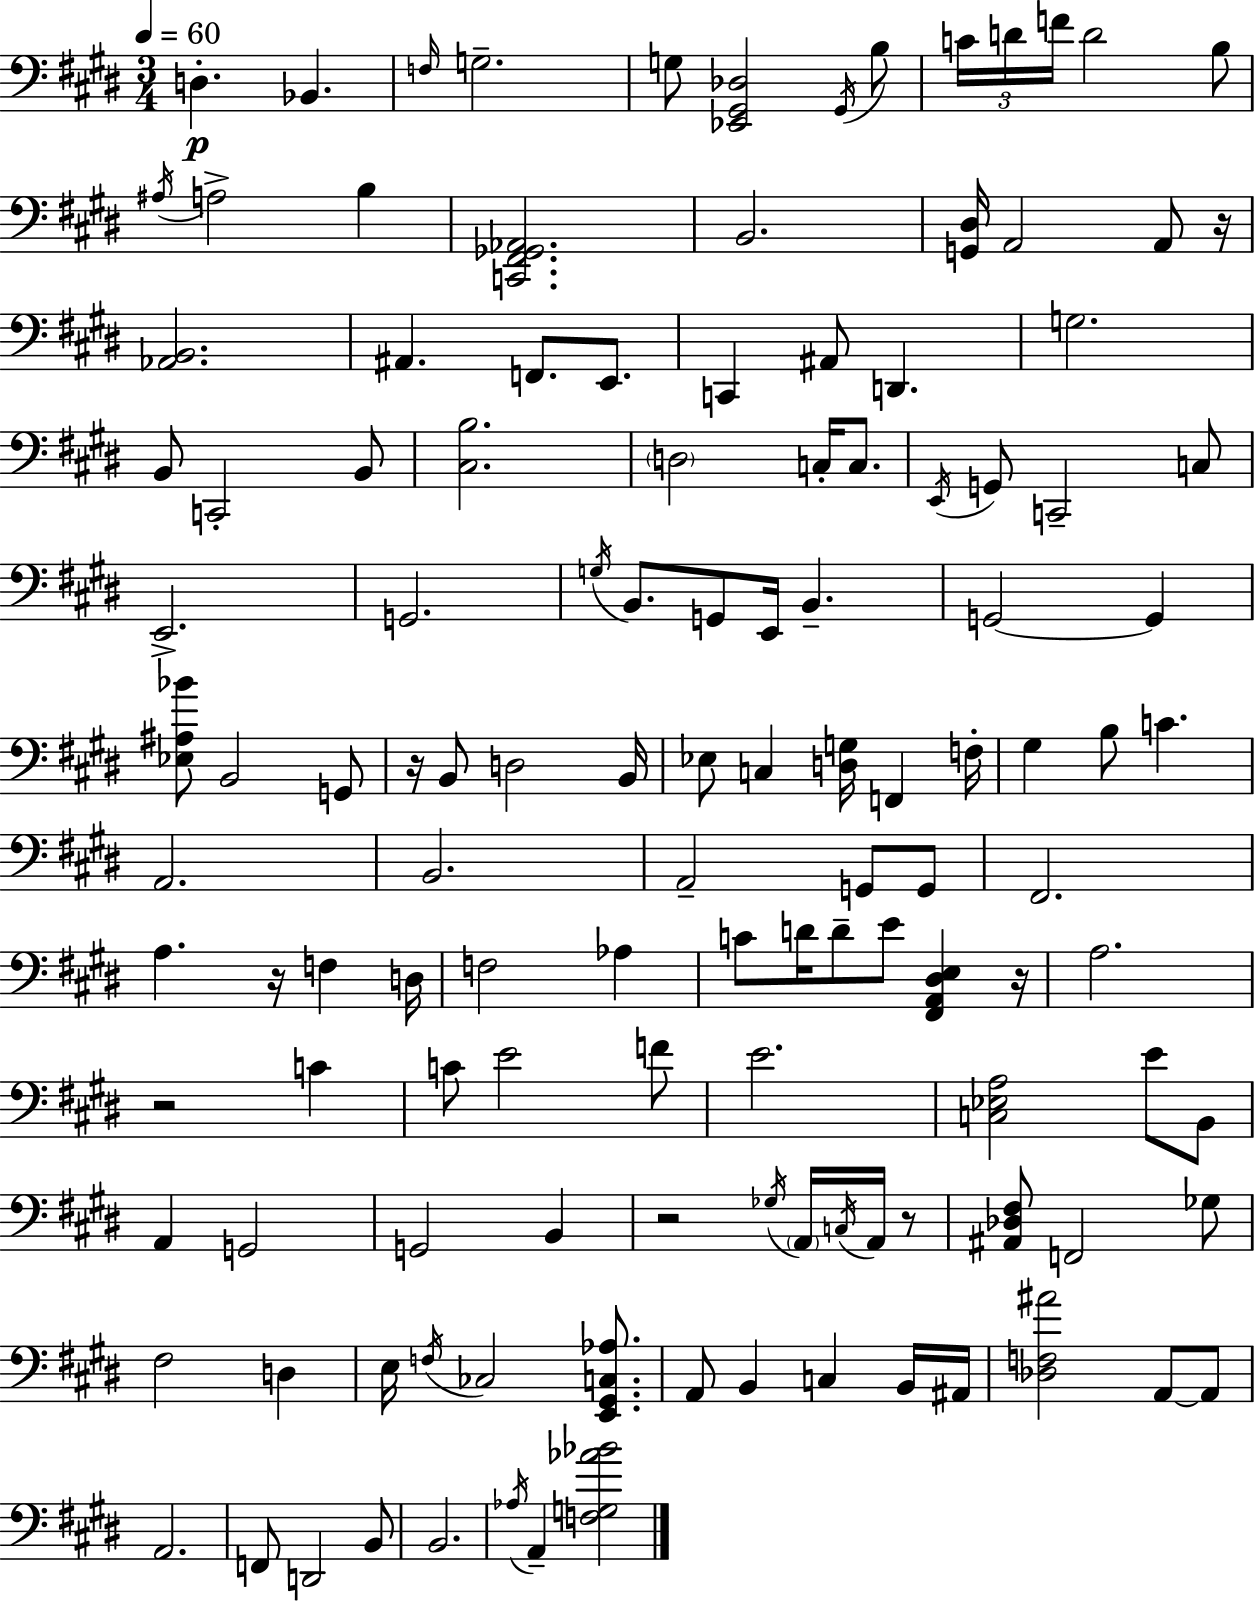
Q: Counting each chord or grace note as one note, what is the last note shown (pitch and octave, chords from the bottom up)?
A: [F3,G3,Ab4,Bb4]